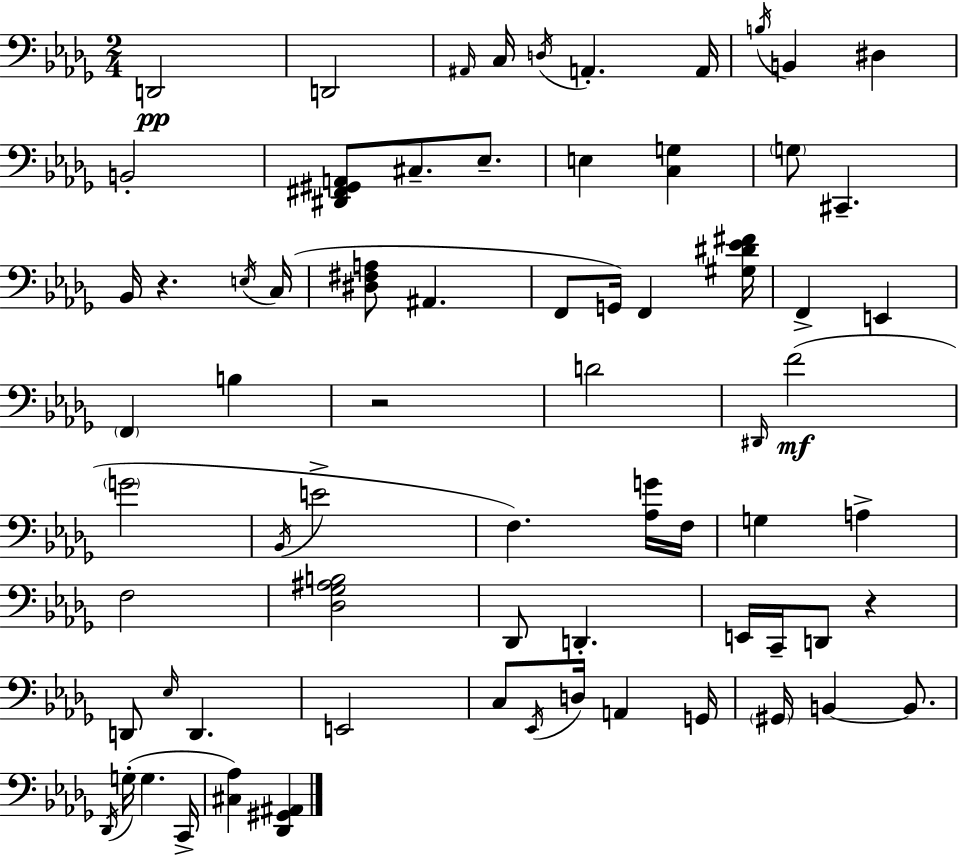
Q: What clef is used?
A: bass